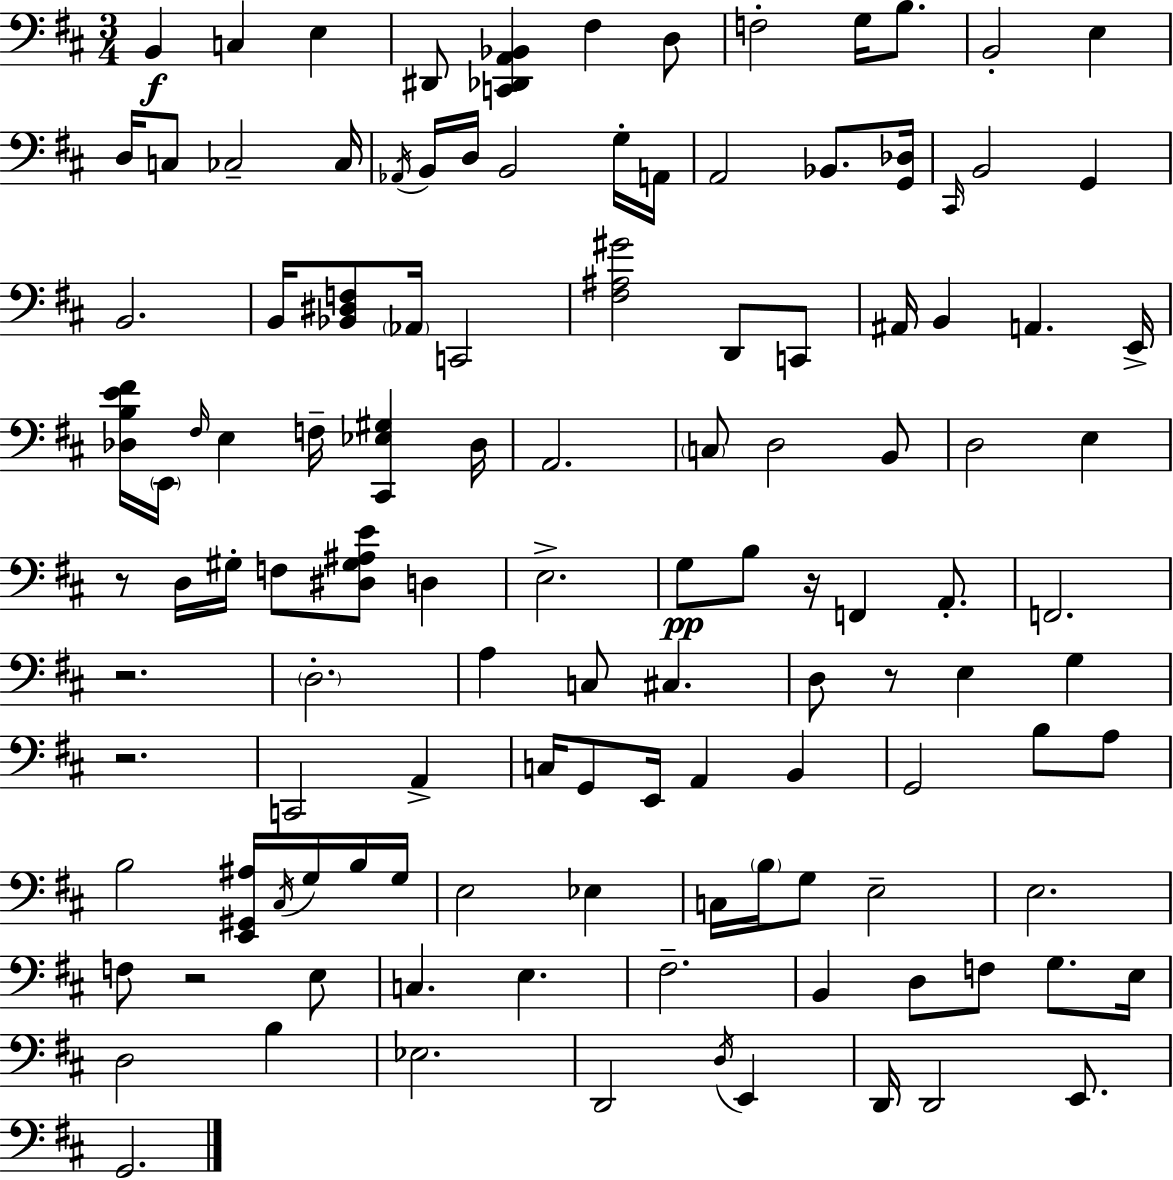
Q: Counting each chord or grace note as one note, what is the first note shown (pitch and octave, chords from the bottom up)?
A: B2